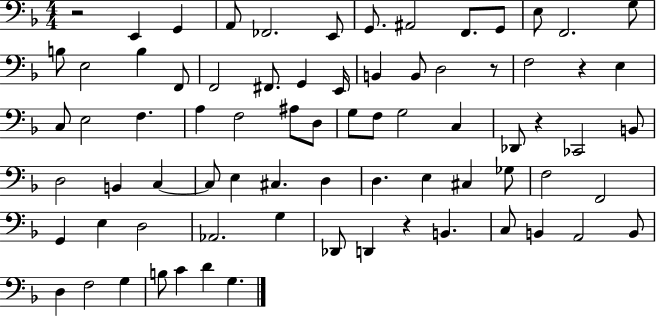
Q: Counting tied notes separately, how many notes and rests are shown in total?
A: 76